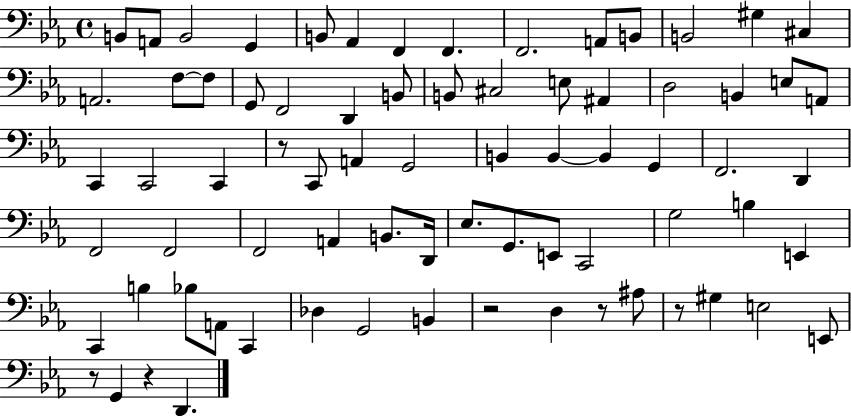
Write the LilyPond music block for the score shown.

{
  \clef bass
  \time 4/4
  \defaultTimeSignature
  \key ees \major
  b,8 a,8 b,2 g,4 | b,8 aes,4 f,4 f,4. | f,2. a,8 b,8 | b,2 gis4 cis4 | \break a,2. f8~ f8 | g,8 f,2 d,4 b,8 | b,8 cis2 e8 ais,4 | d2 b,4 e8 a,8 | \break c,4 c,2 c,4 | r8 c,8 a,4 g,2 | b,4 b,4~ b,4 g,4 | f,2. d,4 | \break f,2 f,2 | f,2 a,4 b,8. d,16 | ees8. g,8. e,8 c,2 | g2 b4 e,4 | \break c,4 b4 bes8 a,8 c,4 | des4 g,2 b,4 | r2 d4 r8 ais8 | r8 gis4 e2 e,8 | \break r8 g,4 r4 d,4. | \bar "|."
}